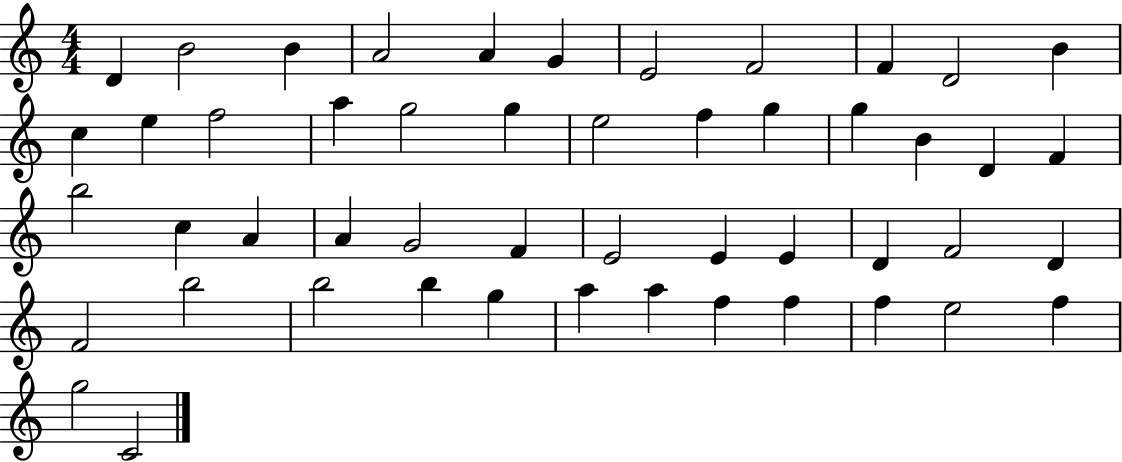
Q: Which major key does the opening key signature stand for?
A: C major